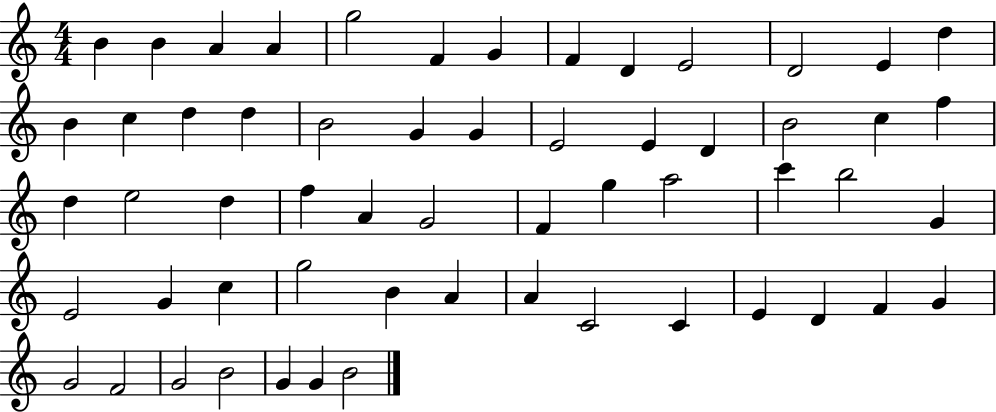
B4/q B4/q A4/q A4/q G5/h F4/q G4/q F4/q D4/q E4/h D4/h E4/q D5/q B4/q C5/q D5/q D5/q B4/h G4/q G4/q E4/h E4/q D4/q B4/h C5/q F5/q D5/q E5/h D5/q F5/q A4/q G4/h F4/q G5/q A5/h C6/q B5/h G4/q E4/h G4/q C5/q G5/h B4/q A4/q A4/q C4/h C4/q E4/q D4/q F4/q G4/q G4/h F4/h G4/h B4/h G4/q G4/q B4/h